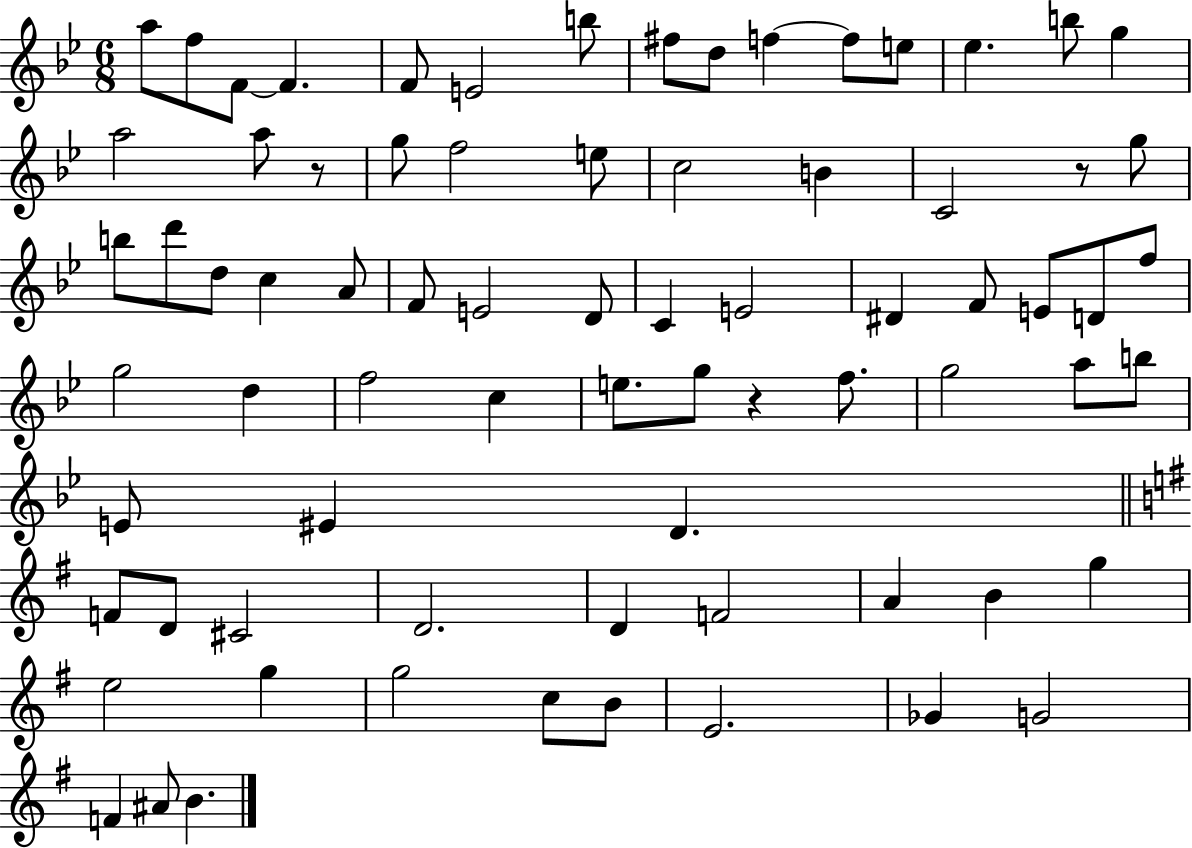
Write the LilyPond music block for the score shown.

{
  \clef treble
  \numericTimeSignature
  \time 6/8
  \key bes \major
  a''8 f''8 f'8~ f'4. | f'8 e'2 b''8 | fis''8 d''8 f''4~ f''8 e''8 | ees''4. b''8 g''4 | \break a''2 a''8 r8 | g''8 f''2 e''8 | c''2 b'4 | c'2 r8 g''8 | \break b''8 d'''8 d''8 c''4 a'8 | f'8 e'2 d'8 | c'4 e'2 | dis'4 f'8 e'8 d'8 f''8 | \break g''2 d''4 | f''2 c''4 | e''8. g''8 r4 f''8. | g''2 a''8 b''8 | \break e'8 eis'4 d'4. | \bar "||" \break \key g \major f'8 d'8 cis'2 | d'2. | d'4 f'2 | a'4 b'4 g''4 | \break e''2 g''4 | g''2 c''8 b'8 | e'2. | ges'4 g'2 | \break f'4 ais'8 b'4. | \bar "|."
}